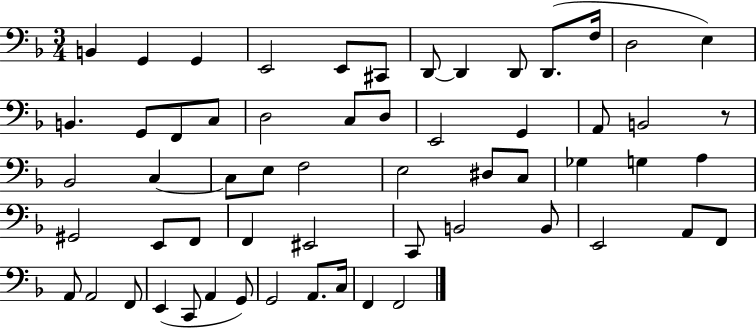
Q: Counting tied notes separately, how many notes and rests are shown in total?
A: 59